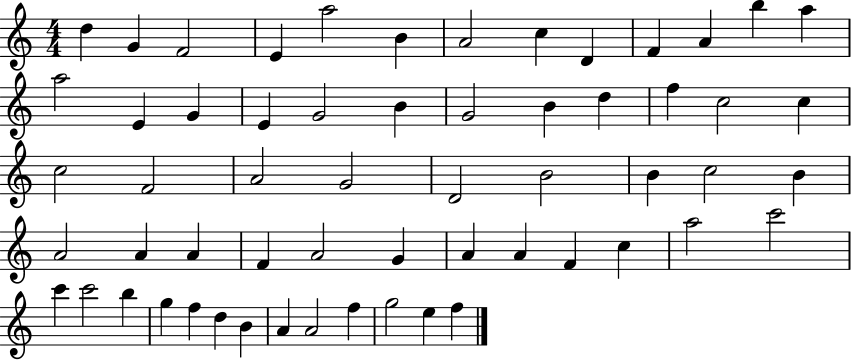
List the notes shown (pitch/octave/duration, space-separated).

D5/q G4/q F4/h E4/q A5/h B4/q A4/h C5/q D4/q F4/q A4/q B5/q A5/q A5/h E4/q G4/q E4/q G4/h B4/q G4/h B4/q D5/q F5/q C5/h C5/q C5/h F4/h A4/h G4/h D4/h B4/h B4/q C5/h B4/q A4/h A4/q A4/q F4/q A4/h G4/q A4/q A4/q F4/q C5/q A5/h C6/h C6/q C6/h B5/q G5/q F5/q D5/q B4/q A4/q A4/h F5/q G5/h E5/q F5/q